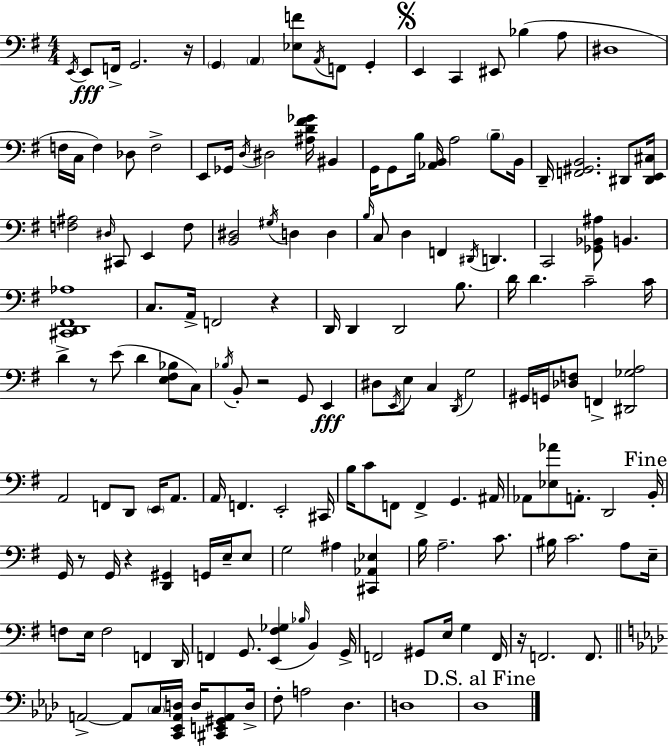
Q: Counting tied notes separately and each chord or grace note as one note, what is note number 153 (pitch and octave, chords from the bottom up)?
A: D3